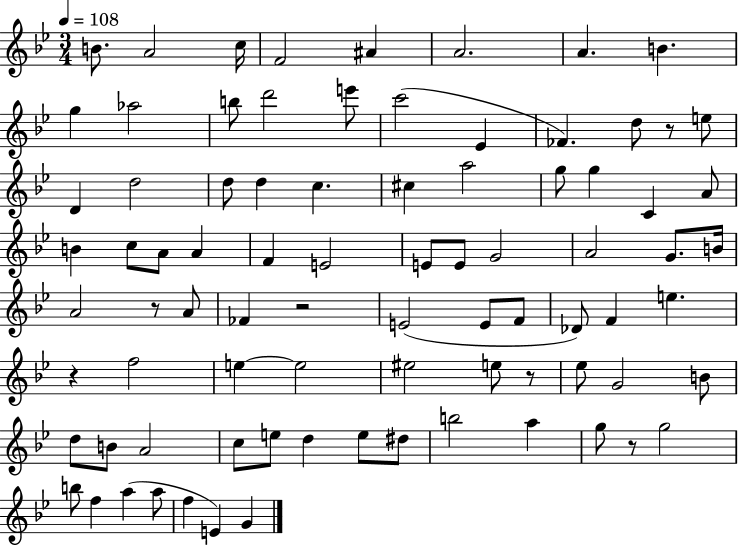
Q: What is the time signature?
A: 3/4